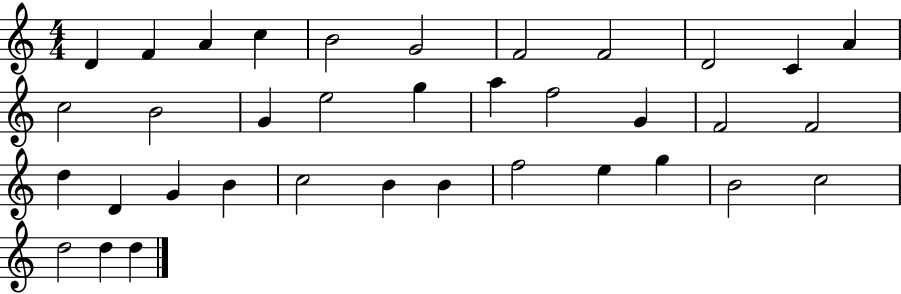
{
  \clef treble
  \numericTimeSignature
  \time 4/4
  \key c \major
  d'4 f'4 a'4 c''4 | b'2 g'2 | f'2 f'2 | d'2 c'4 a'4 | \break c''2 b'2 | g'4 e''2 g''4 | a''4 f''2 g'4 | f'2 f'2 | \break d''4 d'4 g'4 b'4 | c''2 b'4 b'4 | f''2 e''4 g''4 | b'2 c''2 | \break d''2 d''4 d''4 | \bar "|."
}